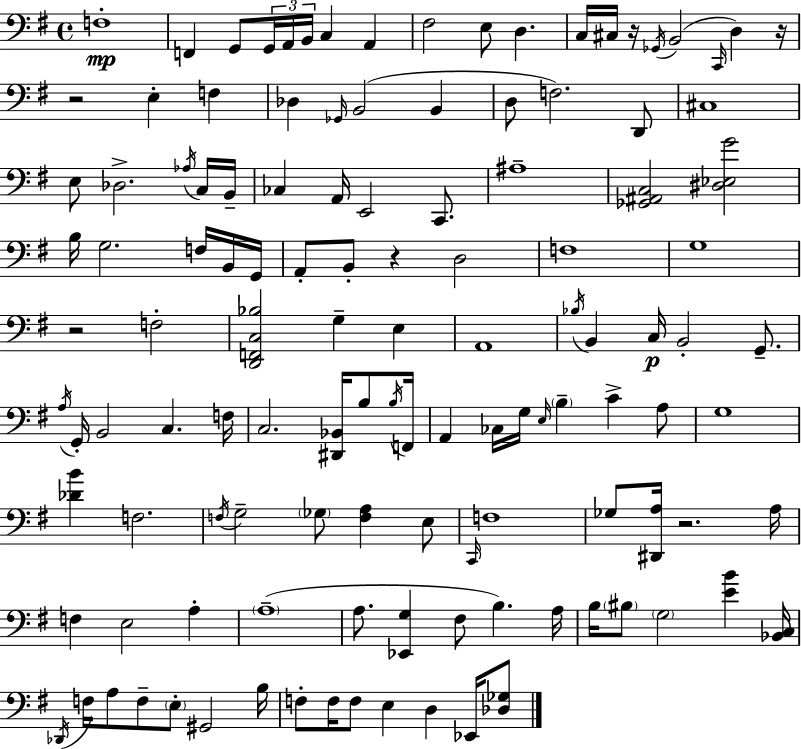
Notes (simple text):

F3/w F2/q G2/e 3(G2/s A2/s B2/s) C3/q A2/q F#3/h E3/e D3/q. C3/s C#3/s R/s {Gb2/s} B2/h {C2/s} D3/q R/s R/h E3/q F3/q Db3/q {Gb2/s} B2/h B2/q D3/e F3/h. D2/e C#3/w E3/e Db3/h. {Ab3/s} C3/s B2/s Cb3/q A2/s E2/h C2/e. A#3/w [Gb2,A#2,C3]/h [D#3,Eb3,G4]/h B3/s G3/h. F3/s B2/s G2/s A2/e B2/e R/q D3/h F3/w G3/w R/h F3/h [D2,F2,C3,Bb3]/h G3/q E3/q A2/w {Bb3/s} B2/q C3/s B2/h G2/e. {A3/s} G2/s B2/h C3/q. F3/s C3/h. [D#2,Bb2]/s B3/e {B3/s} F2/s A2/q Cb3/s G3/s {E3/s} B3/q C4/q A3/e G3/w [Db4,B4]/q F3/h. {F3/s} G3/h Gb3/e [F3,A3]/q E3/e {C2/s} F3/w Gb3/e [D#2,A3]/s R/h. A3/s F3/q E3/h A3/q A3/w A3/e. [Eb2,G3]/q F#3/e B3/q. A3/s B3/s B#3/e G3/h [E4,B4]/q [Bb2,C3]/s {Db2/s} F3/s A3/e F3/e E3/e G#2/h B3/s F3/e F3/s F3/e E3/q D3/q Eb2/s [Db3,Gb3]/e